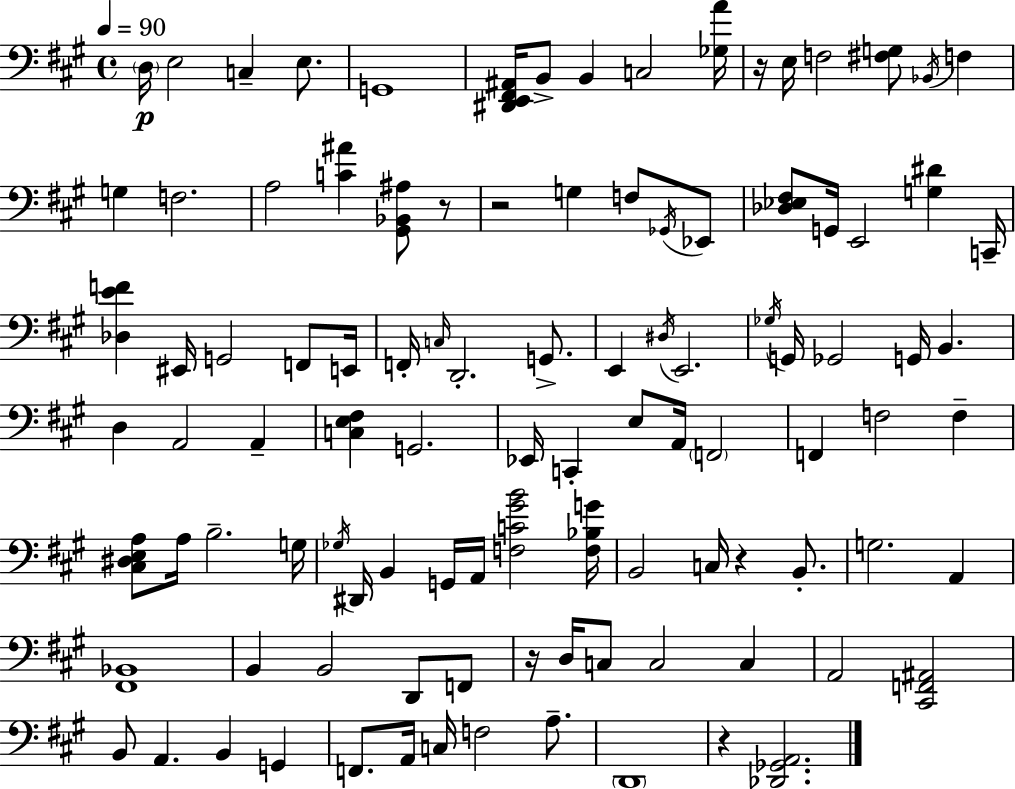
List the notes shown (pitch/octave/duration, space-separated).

D3/s E3/h C3/q E3/e. G2/w [D#2,E2,F#2,A#2]/s B2/e B2/q C3/h [Gb3,A4]/s R/s E3/s F3/h [F#3,G3]/e {Bb2/s} F3/q G3/q F3/h. A3/h [C4,A#4]/q [G#2,Bb2,A#3]/e R/e R/h G3/q F3/e {Gb2/s} Eb2/e [Db3,Eb3,F#3]/e G2/s E2/h [G3,D#4]/q C2/s [Db3,E4,F4]/q E#2/s G2/h F2/e E2/s F2/s {C3/s} D2/h. G2/e. E2/q {D#3/s} E2/h. {Gb3/s} G2/s Gb2/h G2/s B2/q. D3/q A2/h A2/q [C3,E3,F#3]/q G2/h. Eb2/s C2/q E3/e A2/s F2/h F2/q F3/h F3/q [C#3,D#3,E3,A3]/e A3/s B3/h. G3/s {Gb3/s} D#2/s B2/q G2/s A2/s [F3,C4,G#4,B4]/h [F3,Bb3,G4]/s B2/h C3/s R/q B2/e. G3/h. A2/q [F#2,Bb2]/w B2/q B2/h D2/e F2/e R/s D3/s C3/e C3/h C3/q A2/h [C#2,F2,A#2]/h B2/e A2/q. B2/q G2/q F2/e. A2/s C3/s F3/h A3/e. D2/w R/q [Db2,Gb2,A2]/h.